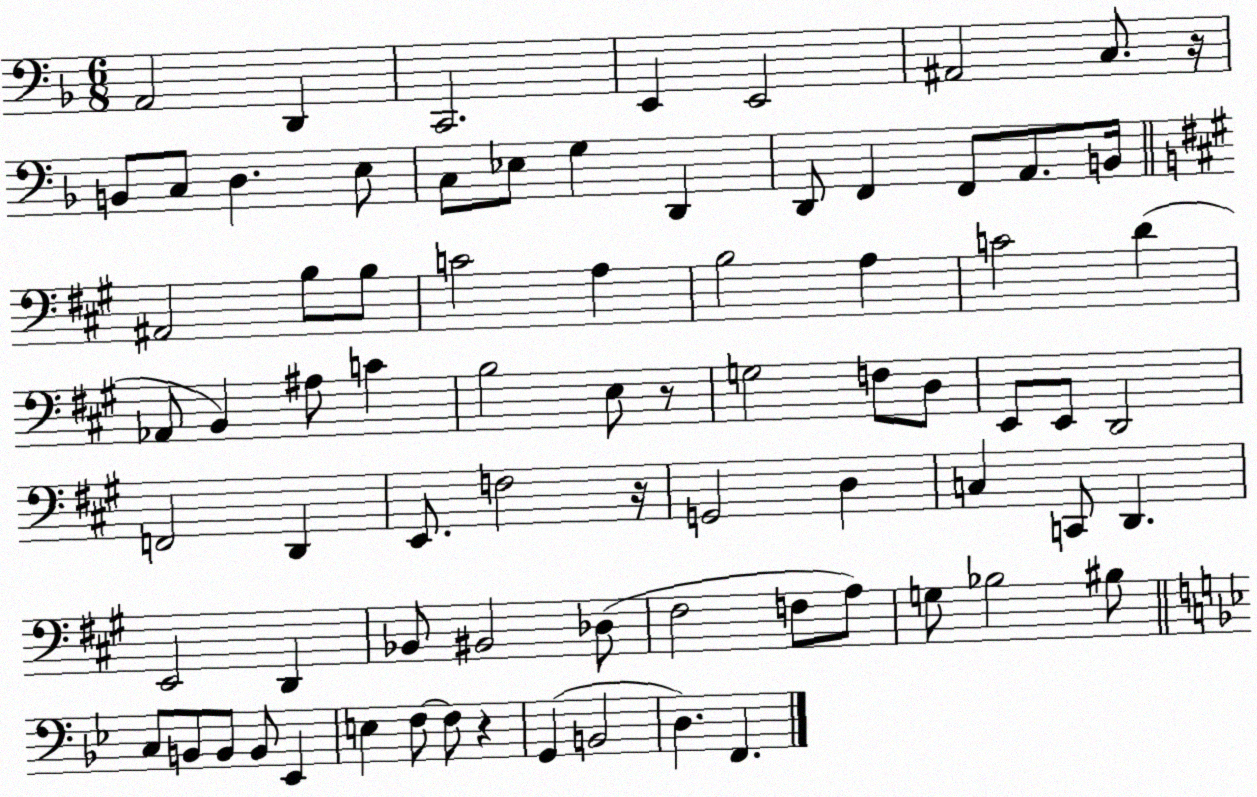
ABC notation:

X:1
T:
M:6/8
L:1/8
K:F clef=bass
A,,4 D,,2 | C,,6 | E,,2 E,,4 | ^A,,4 C,3/2 z/2 |
=B,, C, D,3 E, | C, _E, G,2 D,,2 | D,, F,,2 F,, A,,3/2 =B,,/2 ||
K:A clef=bass
^A,,4 B, B, | =C4 A,2 | B,4 A,2 | =C4 (D2 |
_A,, B,,2) ^A, =C2 | B,4 E, z | =G,4 =F, D, | E,, E,, D,,4 |
=F,,4 D,,2 | E,,3/2 =F,4 z/2 | =G,,4 D,2 | =C,2 =C,, D,,3 |
E,,4 D,,2 | _B,, ^B,,4 (_D, | F,4 =F, A,) | =G, _B,4 ^B, ||
K:Bb clef=bass
C, =B,, =B,, =B,, E,,2 | =E,2 F,- F, z2 | (G,,2 =B,,4 | D,3) F,,3 |]